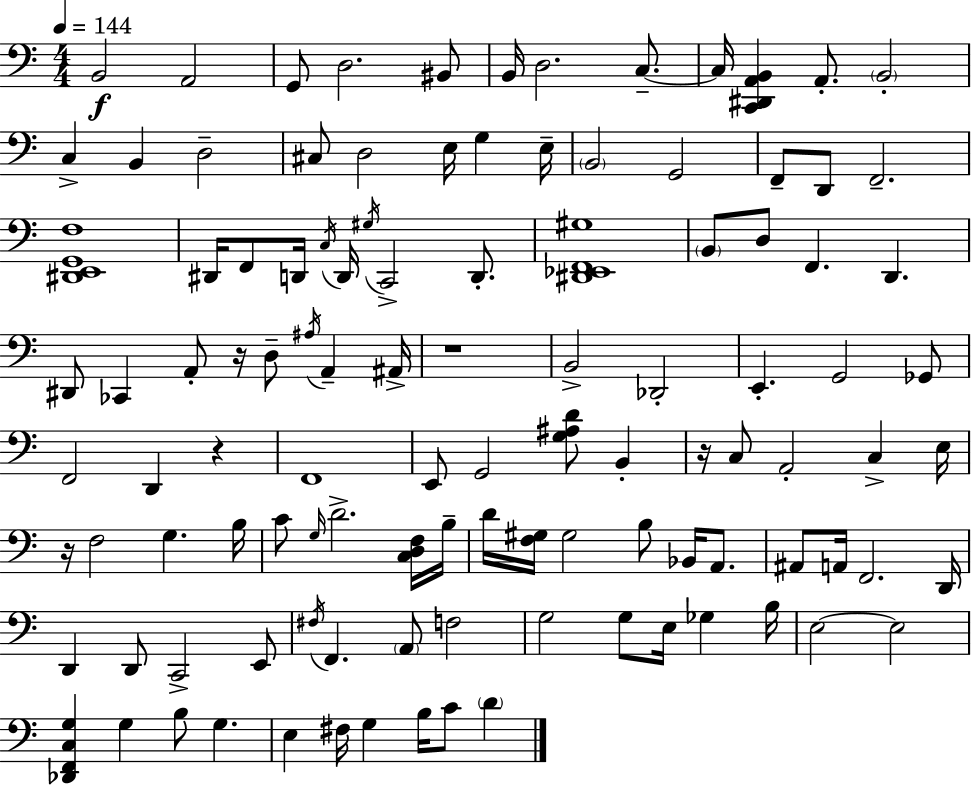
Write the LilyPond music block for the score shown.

{
  \clef bass
  \numericTimeSignature
  \time 4/4
  \key a \minor
  \tempo 4 = 144
  b,2\f a,2 | g,8 d2. bis,8 | b,16 d2. c8.--~ | c16 <c, dis, a, b,>4 a,8.-. \parenthesize b,2-. | \break c4-> b,4 d2-- | cis8 d2 e16 g4 e16-- | \parenthesize b,2 g,2 | f,8-- d,8 f,2.-- | \break <dis, e, g, f>1 | dis,16 f,8 d,16 \acciaccatura { c16 } d,16 \acciaccatura { gis16 } c,2-> d,8.-. | <dis, ees, f, gis>1 | \parenthesize b,8 d8 f,4. d,4. | \break dis,8 ces,4 a,8-. r16 d8-- \acciaccatura { ais16 } a,4-- ais,16-> | r1 | b,2-> des,2-. | e,4.-. g,2 ges,8 | \break f,2 d,4 r4 | f,1 | e,8 g,2 <g ais d'>8 b,4-. | r16 c8 a,2-. c4-> e16 | \break r16 f2 g4. b16 | c'8 \grace { g16 } d'2.-> <c d f>16 b16-- | d'16 <f gis>16 gis2 b8 bes,16 a,8. | ais,8 a,16 f,2. d,16 | \break d,4 d,8 c,2-> e,8 | \acciaccatura { fis16 } f,4. \parenthesize a,8 f2 | g2 g8 e16 ges4 b16 | e2~ e2 | \break <des, f, c g>4 g4 b8 g4. | e4 fis16 g4 b16 c'8 \parenthesize d'4 | \bar "|."
}